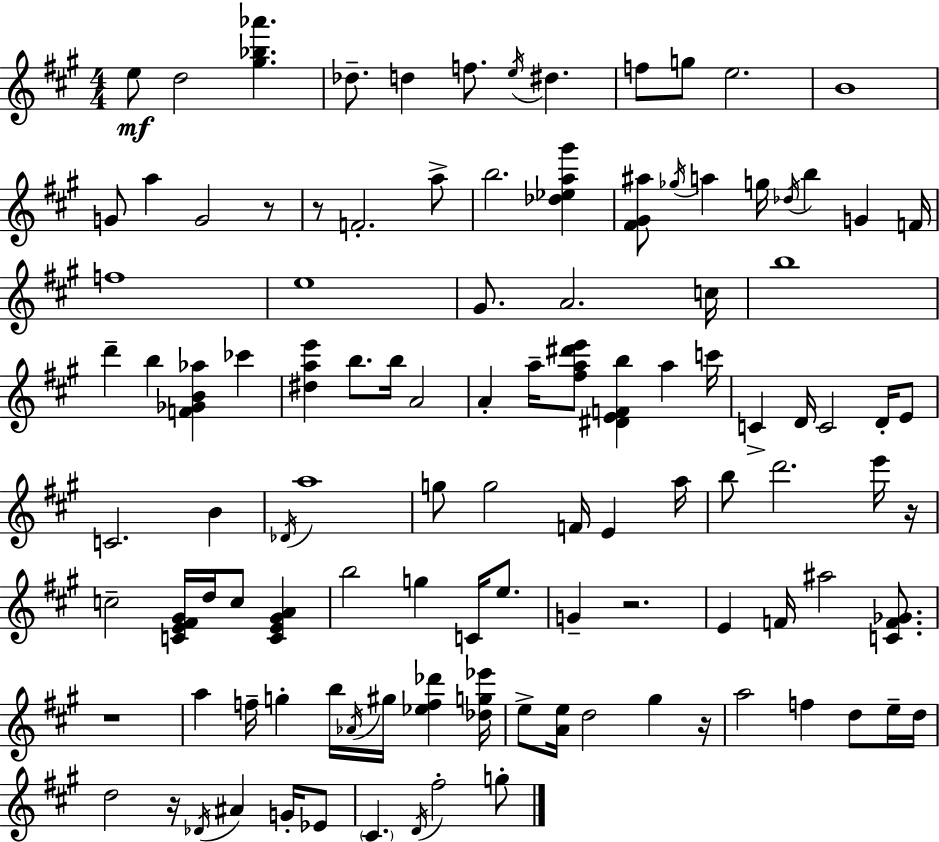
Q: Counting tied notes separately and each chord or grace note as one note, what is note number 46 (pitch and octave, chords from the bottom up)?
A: A5